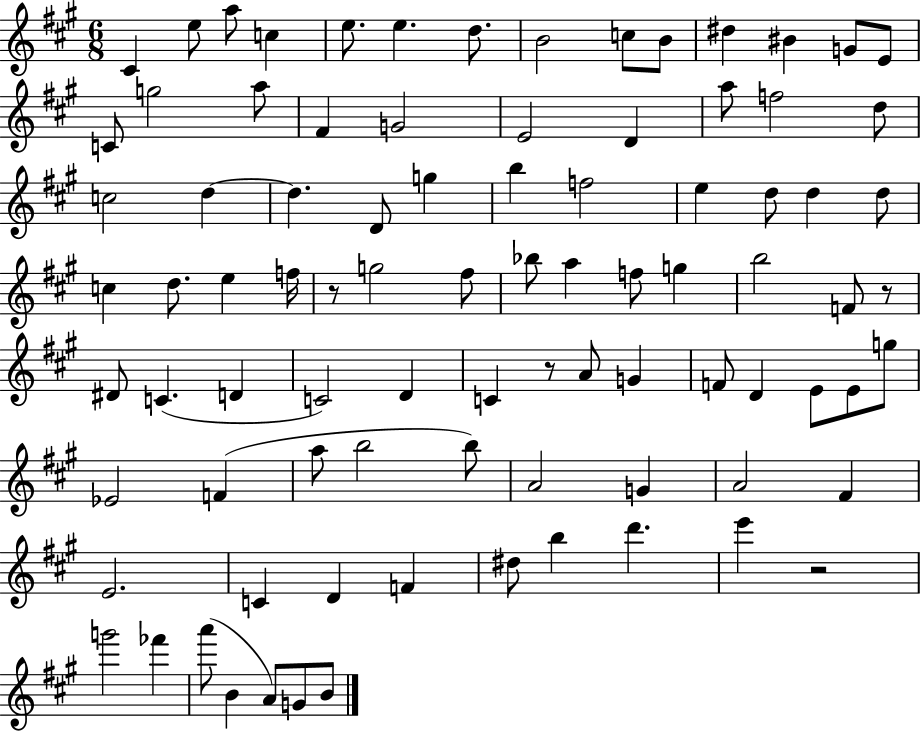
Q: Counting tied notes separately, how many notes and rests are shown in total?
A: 88